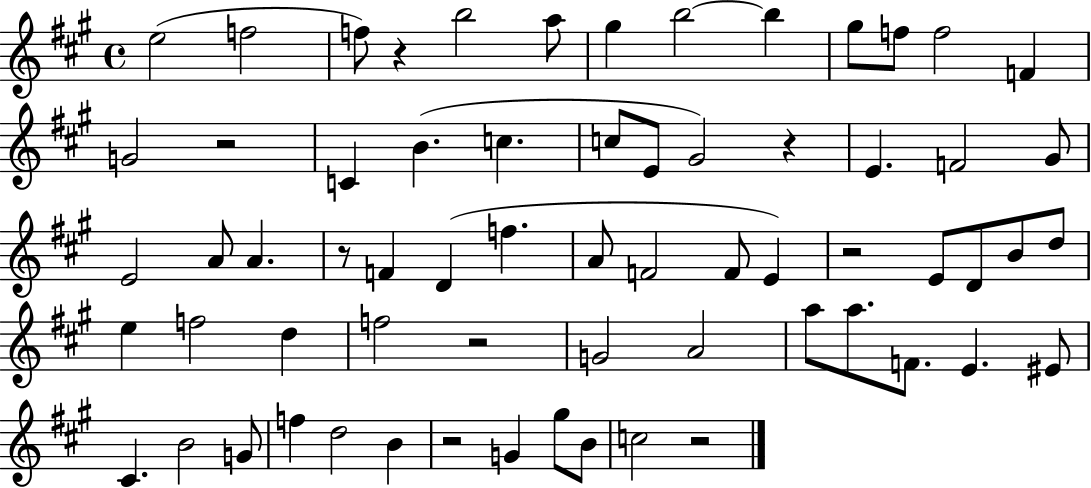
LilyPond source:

{
  \clef treble
  \time 4/4
  \defaultTimeSignature
  \key a \major
  e''2( f''2 | f''8) r4 b''2 a''8 | gis''4 b''2~ b''4 | gis''8 f''8 f''2 f'4 | \break g'2 r2 | c'4 b'4.( c''4. | c''8 e'8 gis'2) r4 | e'4. f'2 gis'8 | \break e'2 a'8 a'4. | r8 f'4 d'4( f''4. | a'8 f'2 f'8 e'4) | r2 e'8 d'8 b'8 d''8 | \break e''4 f''2 d''4 | f''2 r2 | g'2 a'2 | a''8 a''8. f'8. e'4. eis'8 | \break cis'4. b'2 g'8 | f''4 d''2 b'4 | r2 g'4 gis''8 b'8 | c''2 r2 | \break \bar "|."
}